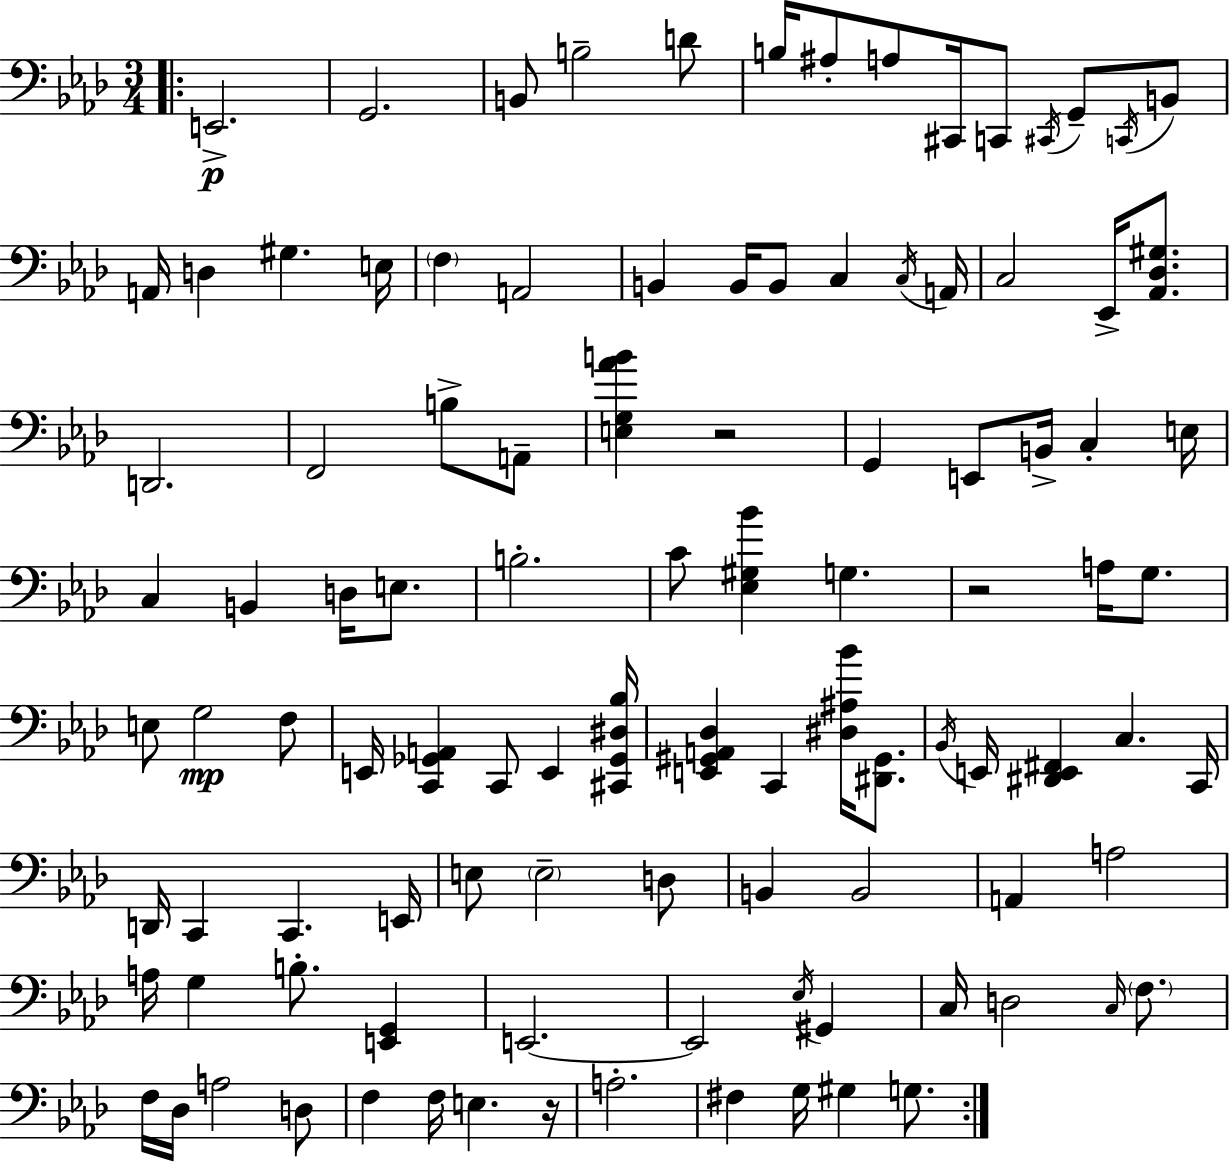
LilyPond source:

{
  \clef bass
  \numericTimeSignature
  \time 3/4
  \key aes \major
  \repeat volta 2 { \bar ".|:" e,2.->\p | g,2. | b,8 b2-- d'8 | b16 ais8-. a8 cis,16 c,8 \acciaccatura { cis,16 } g,8-- \acciaccatura { c,16 } b,8 | \break a,16 d4 gis4. e16 | \parenthesize f4 a,2 | b,4 b,16 b,8 c4 \acciaccatura { c16 } a,16 | c2 ees,16-> <aes, des gis>8. | \break d,2. | f,2 b8-> a,8-- | <e g aes' b'>4 r2 | g,4 e,8 b,16-> c4-. e16 | \break c4 b,4 d16 e8. | b2.-. | c'8 <ees gis bes'>4 g4. | r2 a16 g8. | \break e8 g2\mp f8 | e,16 <c, ges, a,>4 c,8 e,4 <cis, ges, dis bes>16 | <e, gis, a, des>4 c,4 <dis ais bes'>16 <dis, gis,>8. | \acciaccatura { bes,16 } e,16 <dis, e, fis,>4 c4. c,16 | \break d,16 c,4 c,4. e,16 | e8 \parenthesize e2-- d8 | b,4 b,2 | a,4 a2 | \break a16 g4 b8.-. <e, g,>4 | e,2.~ | e,2 \acciaccatura { ees16 } gis,4 | c16 d2 \grace { c16 } \parenthesize f8. | \break f16 des16 a2 d8 | f4 f16 e4. r16 | a2.-. | fis4 g16 gis4 g8. | \break }
}